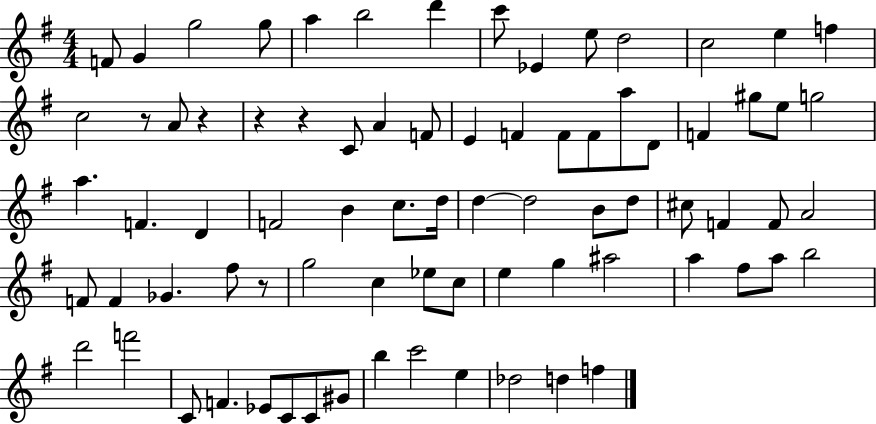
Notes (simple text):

F4/e G4/q G5/h G5/e A5/q B5/h D6/q C6/e Eb4/q E5/e D5/h C5/h E5/q F5/q C5/h R/e A4/e R/q R/q R/q C4/e A4/q F4/e E4/q F4/q F4/e F4/e A5/e D4/e F4/q G#5/e E5/e G5/h A5/q. F4/q. D4/q F4/h B4/q C5/e. D5/s D5/q D5/h B4/e D5/e C#5/e F4/q F4/e A4/h F4/e F4/q Gb4/q. F#5/e R/e G5/h C5/q Eb5/e C5/e E5/q G5/q A#5/h A5/q F#5/e A5/e B5/h D6/h F6/h C4/e F4/q. Eb4/e C4/e C4/e G#4/e B5/q C6/h E5/q Db5/h D5/q F5/q